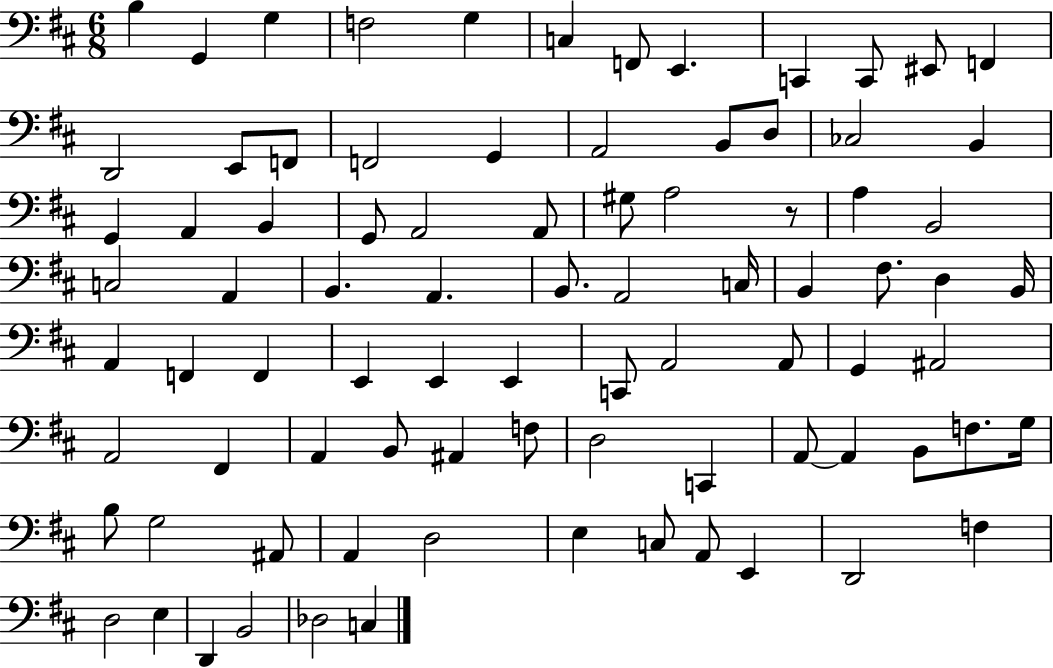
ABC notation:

X:1
T:
M:6/8
L:1/8
K:D clef=bass
B,2 G,,2 G,2 | =F,4 G,2 | =C,2 =F,, E,,3 | =C,,2 =C,, ^E,, =F,,2 |
D,,4 E,, =F,, | =F,,4 G,,2 | A,,4 B,, D, | _C,4 B,,2 |
G,,2 A,,2 B,,2 | G,, A,,4 A,, | ^G, A,4 z | A,2 B,,4 |
=C,4 A,,2 | B,,3 A,,3 | B,,3/2 A,,4 =C,/2 | B,,2 F,3/2 D,2 B,,/2 |
A,,2 =F,,2 =F,,2 | E,,2 E,,2 E,,2 | =C,, A,,4 A,, | G,,2 ^A,,4 |
A,,4 F,,2 | A,,2 B,, ^A,,2 =F, | D,4 =C,,2 | A,,- A,,2 B,, =F,3/2 G,/2 |
B, G,4 ^A,, | A,,2 D,4 | E,2 =C, A,, E,,2 | D,,4 =F,2 |
D,4 E,2 | D,,2 B,,4 | _D,4 =C,2 |]